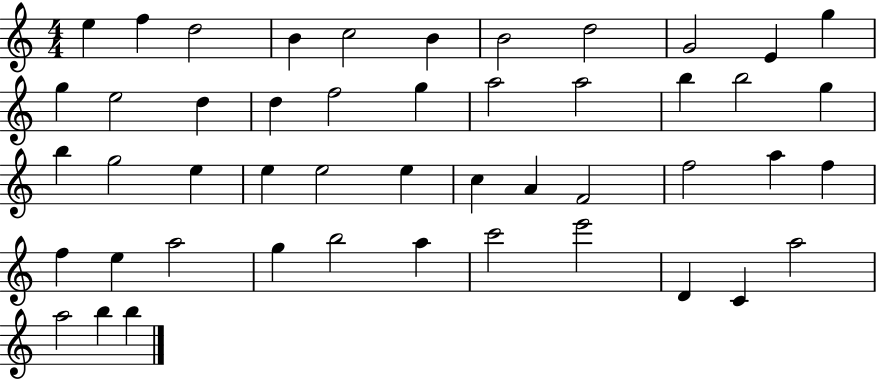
E5/q F5/q D5/h B4/q C5/h B4/q B4/h D5/h G4/h E4/q G5/q G5/q E5/h D5/q D5/q F5/h G5/q A5/h A5/h B5/q B5/h G5/q B5/q G5/h E5/q E5/q E5/h E5/q C5/q A4/q F4/h F5/h A5/q F5/q F5/q E5/q A5/h G5/q B5/h A5/q C6/h E6/h D4/q C4/q A5/h A5/h B5/q B5/q